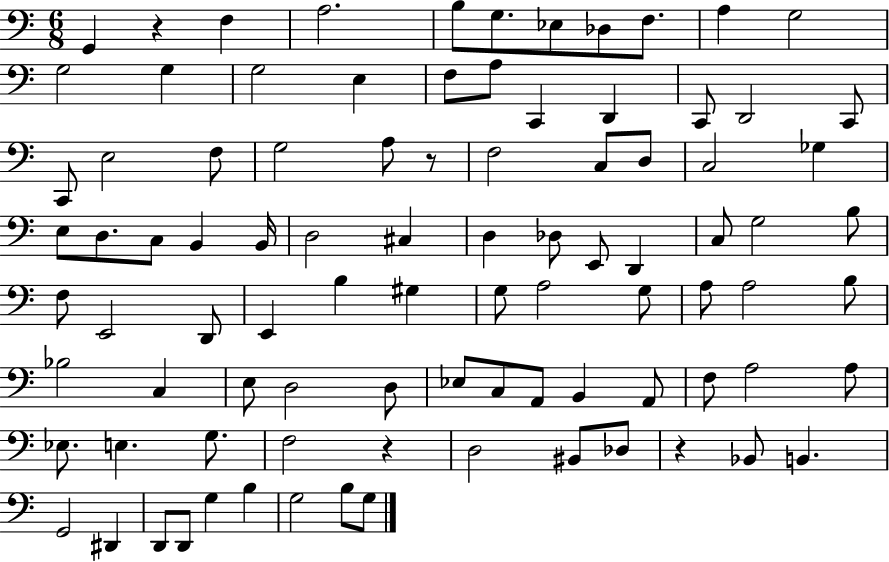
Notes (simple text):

G2/q R/q F3/q A3/h. B3/e G3/e. Eb3/e Db3/e F3/e. A3/q G3/h G3/h G3/q G3/h E3/q F3/e A3/e C2/q D2/q C2/e D2/h C2/e C2/e E3/h F3/e G3/h A3/e R/e F3/h C3/e D3/e C3/h Gb3/q E3/e D3/e. C3/e B2/q B2/s D3/h C#3/q D3/q Db3/e E2/e D2/q C3/e G3/h B3/e F3/e E2/h D2/e E2/q B3/q G#3/q G3/e A3/h G3/e A3/e A3/h B3/e Bb3/h C3/q E3/e D3/h D3/e Eb3/e C3/e A2/e B2/q A2/e F3/e A3/h A3/e Eb3/e. E3/q. G3/e. F3/h R/q D3/h B#2/e Db3/e R/q Bb2/e B2/q. G2/h D#2/q D2/e D2/e G3/q B3/q G3/h B3/e G3/e